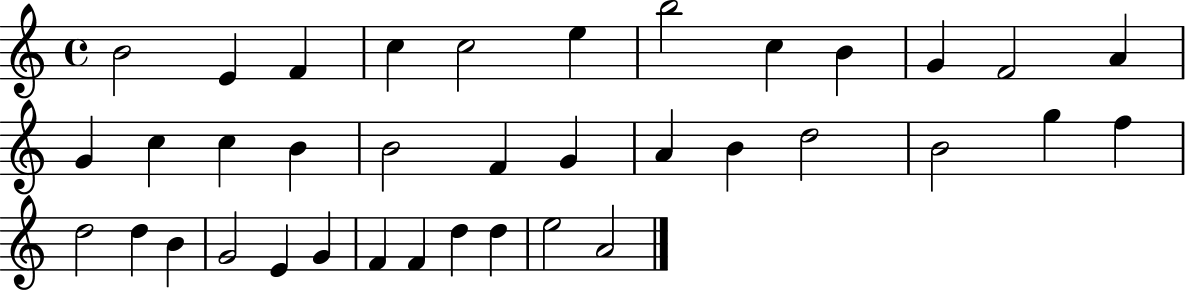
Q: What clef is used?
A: treble